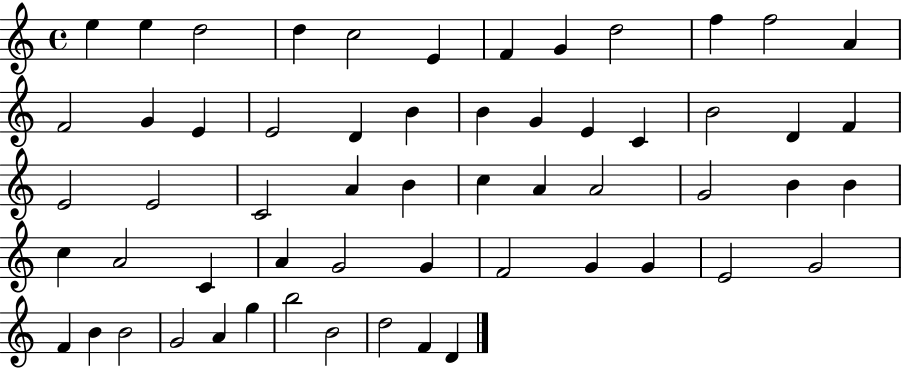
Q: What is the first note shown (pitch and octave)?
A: E5